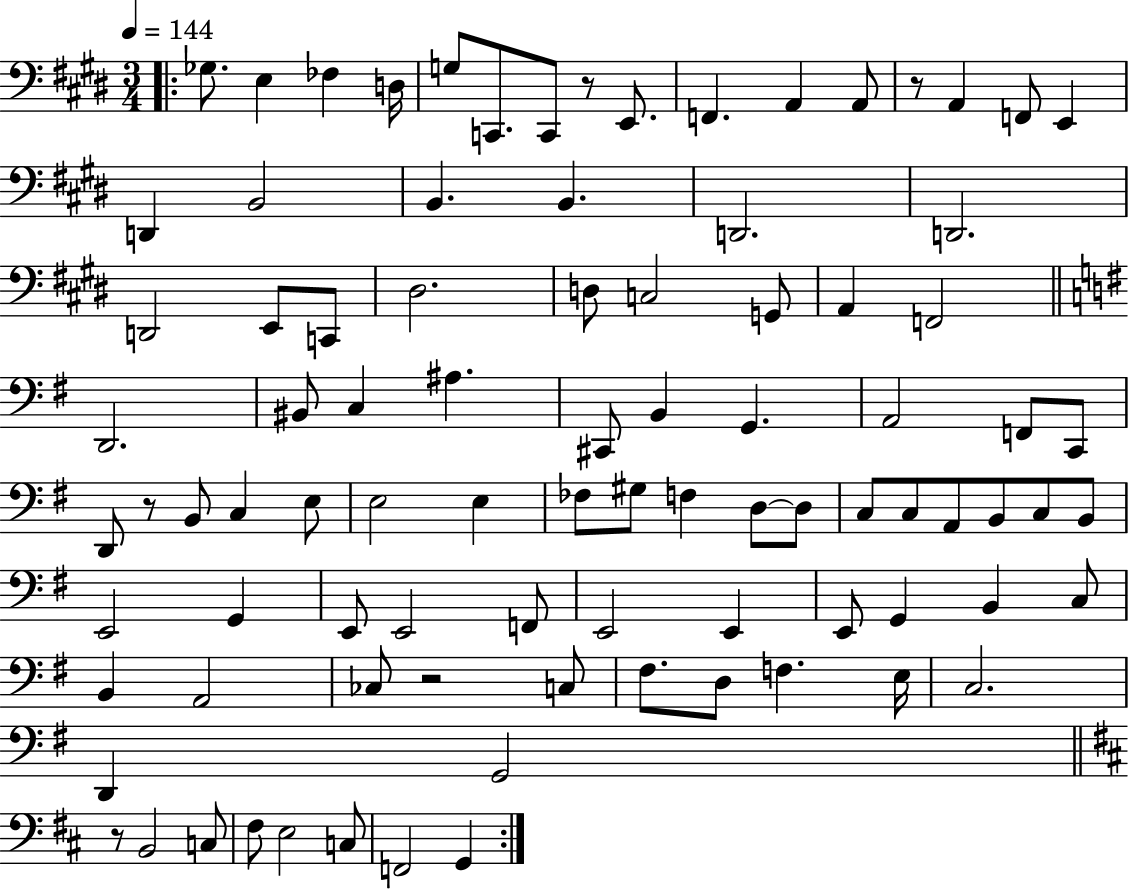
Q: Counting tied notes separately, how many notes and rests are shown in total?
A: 90